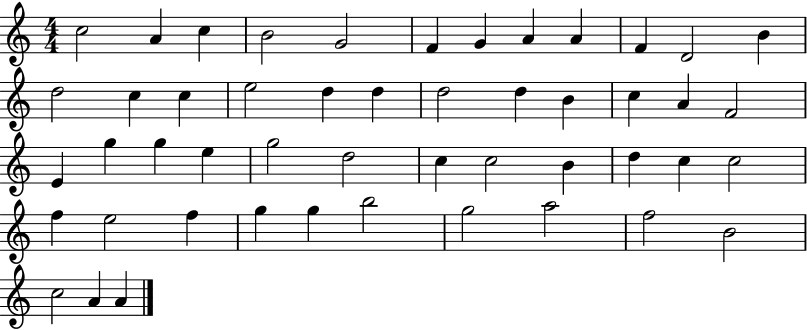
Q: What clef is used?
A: treble